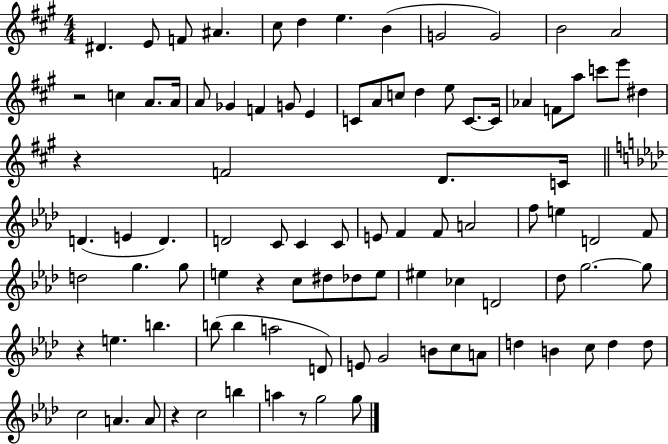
{
  \clef treble
  \numericTimeSignature
  \time 4/4
  \key a \major
  dis'4. e'8 f'8 ais'4. | cis''8 d''4 e''4. b'4( | g'2 g'2) | b'2 a'2 | \break r2 c''4 a'8. a'16 | a'8 ges'4 f'4 g'8 e'4 | c'8 a'8 c''8 d''4 e''8 c'8.~ c'16 | aes'4 f'8 a''8 c'''8 e'''8 dis''4 | \break r4 f'2 d'8. c'16 | \bar "||" \break \key f \minor d'4.( e'4 d'4.) | d'2 c'8 c'4 c'8 | e'8 f'4 f'8 a'2 | f''8 e''4 d'2 f'8 | \break d''2 g''4. g''8 | e''4 r4 c''8 dis''8 des''8 e''8 | eis''4 ces''4 d'2 | des''8 g''2.~ g''8 | \break r4 e''4. b''4. | b''8( b''4 a''2 d'8) | e'8 g'2 b'8 c''8 a'8 | d''4 b'4 c''8 d''4 d''8 | \break c''2 a'4. a'8 | r4 c''2 b''4 | a''4 r8 g''2 g''8 | \bar "|."
}